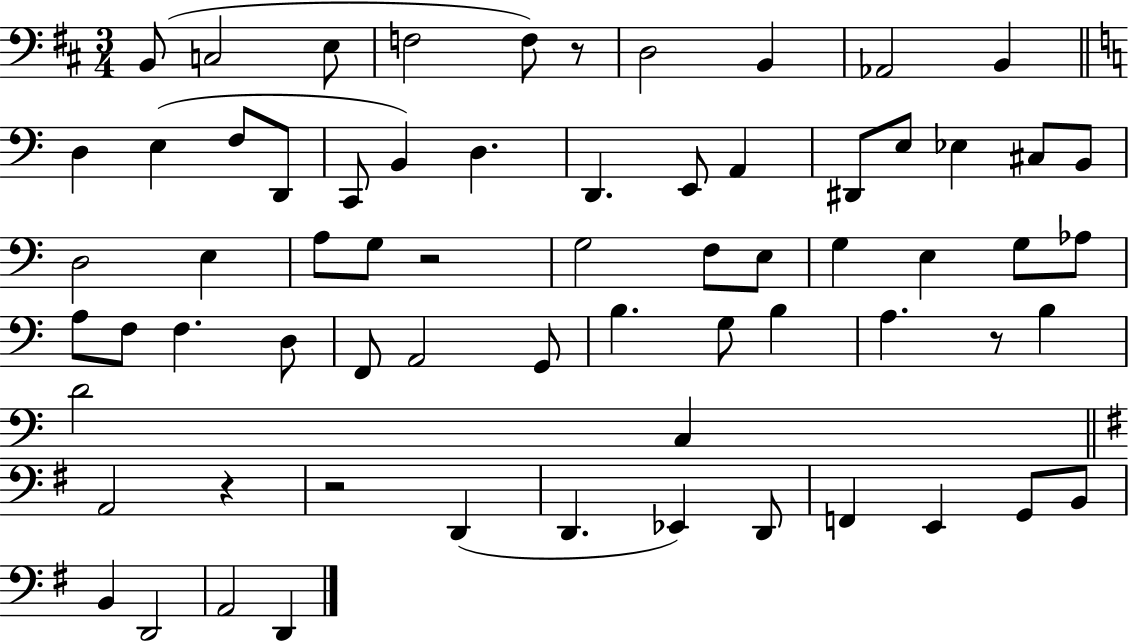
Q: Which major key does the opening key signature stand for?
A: D major